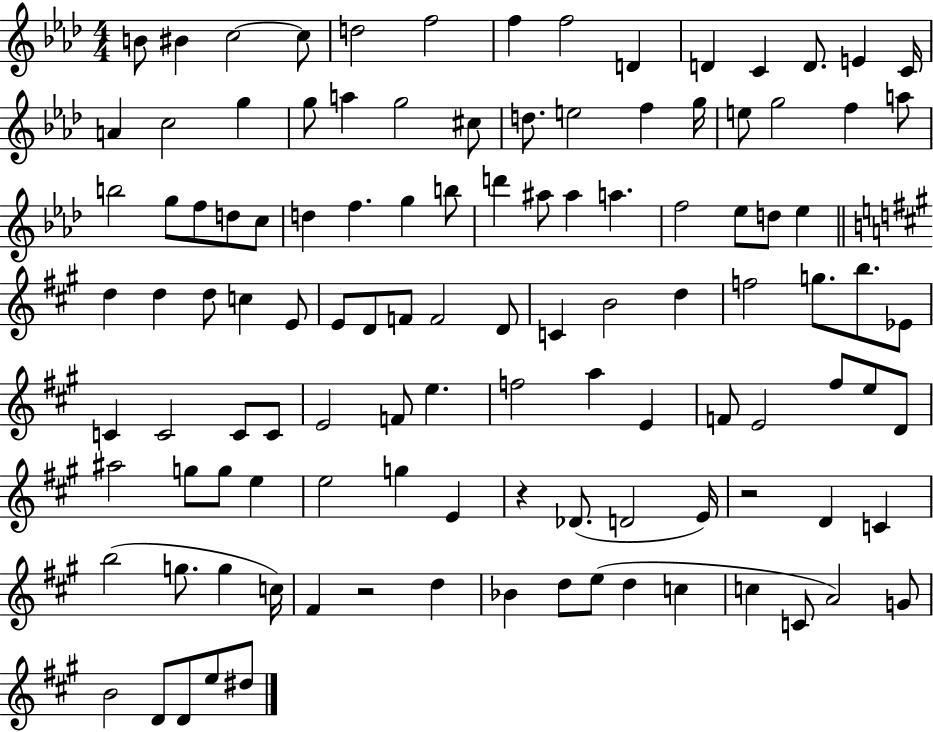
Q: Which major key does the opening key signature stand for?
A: Ab major